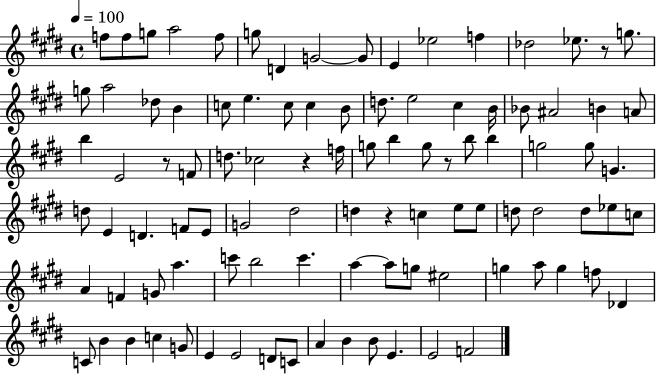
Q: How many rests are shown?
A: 5